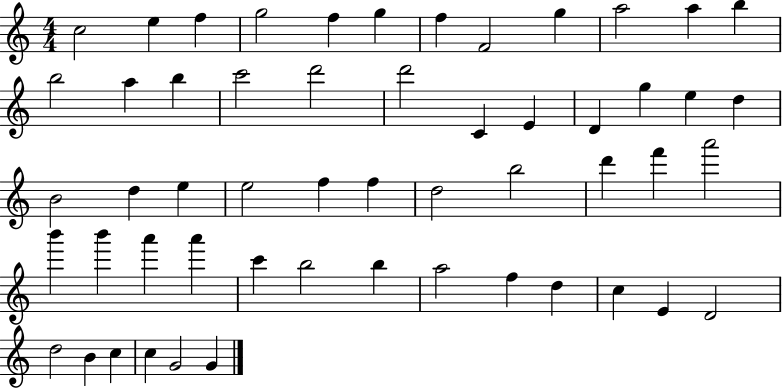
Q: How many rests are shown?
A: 0